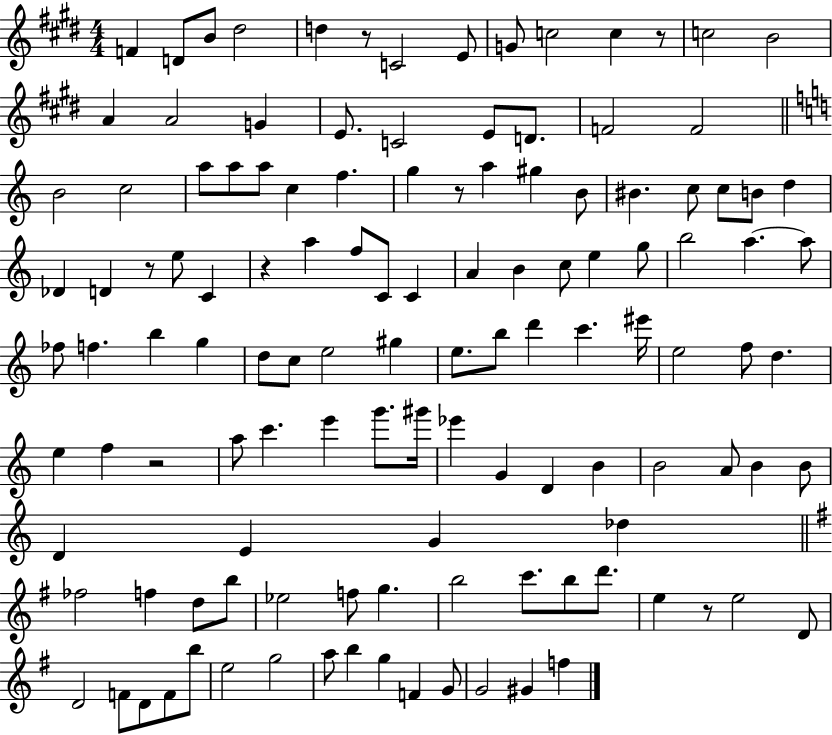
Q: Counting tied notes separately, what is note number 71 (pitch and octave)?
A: F5